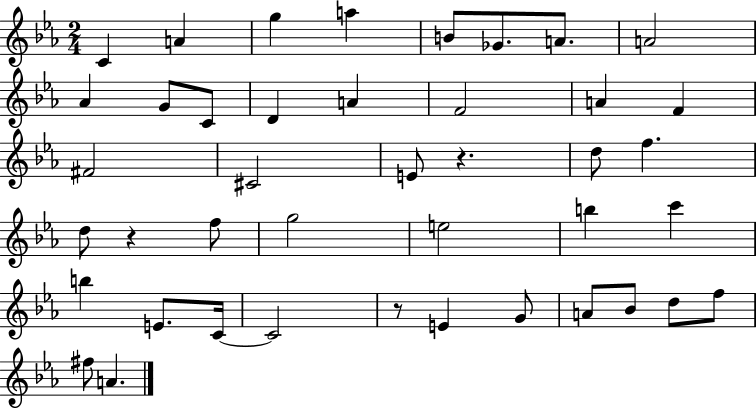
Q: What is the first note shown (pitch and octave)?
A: C4